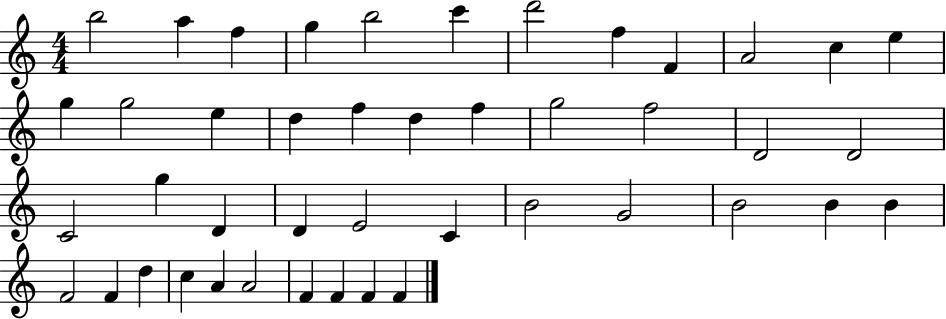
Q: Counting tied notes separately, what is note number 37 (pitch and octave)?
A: D5